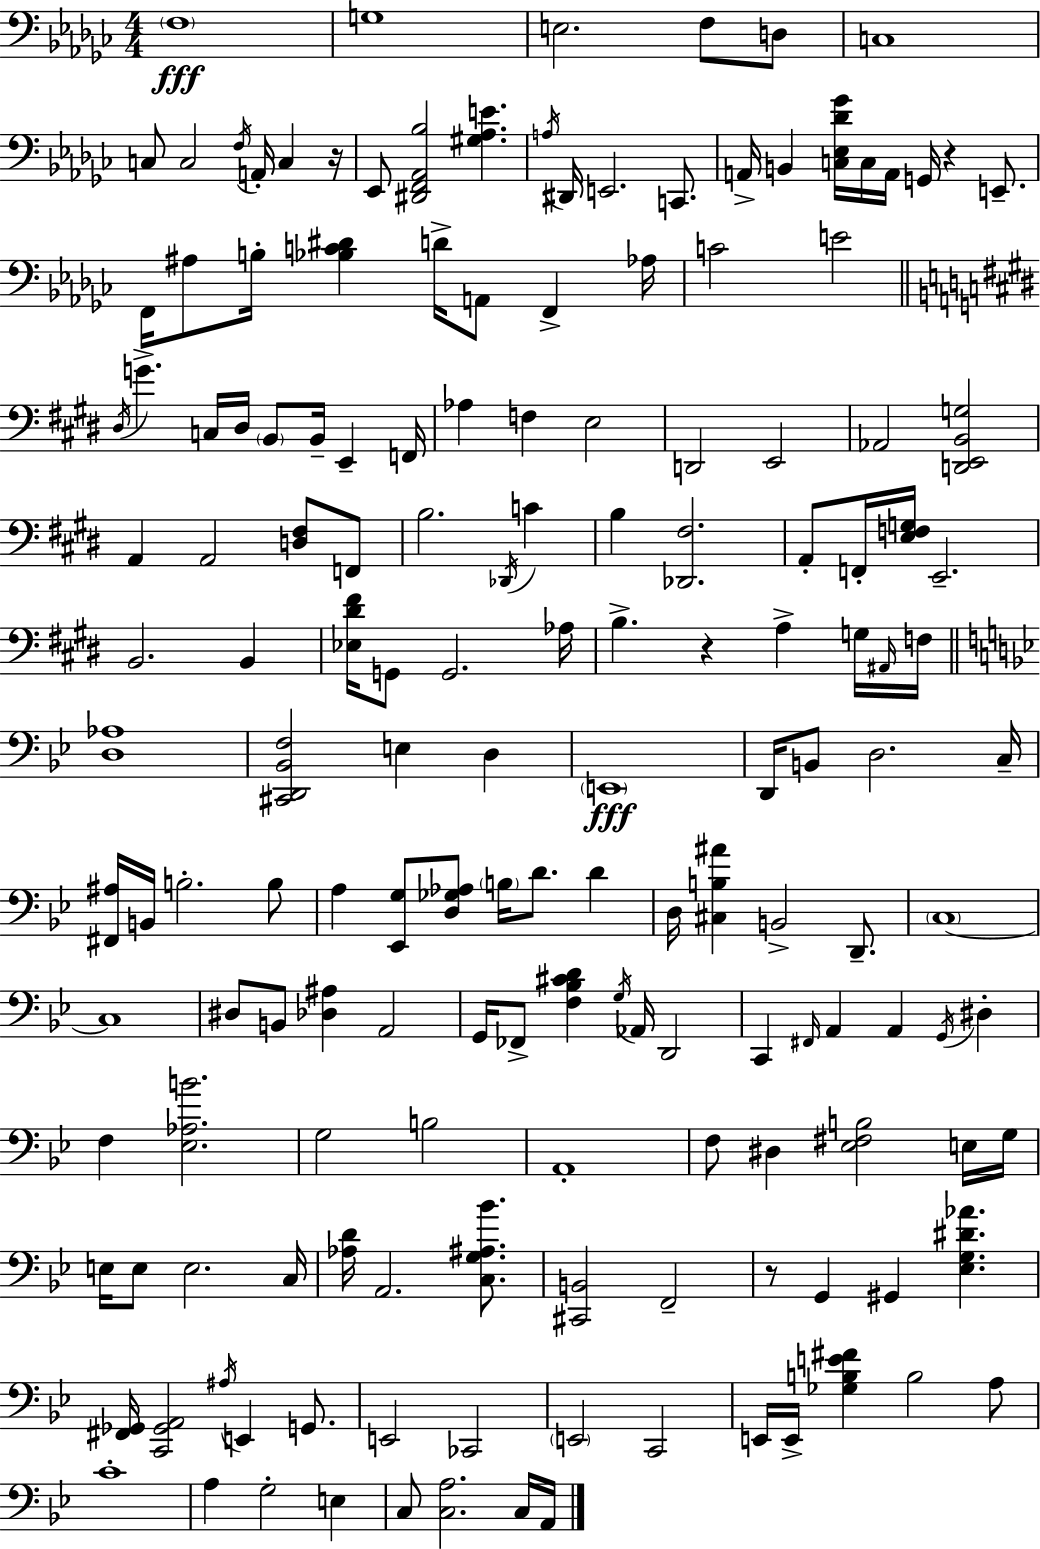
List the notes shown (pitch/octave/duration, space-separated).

F3/w G3/w E3/h. F3/e D3/e C3/w C3/e C3/h {F3/s} A2/s C3/q R/s Eb2/e [D#2,F2,Ab2,Bb3]/h [G#3,Ab3,E4]/q. {A3/s} D#2/s E2/h. C2/e. A2/s B2/q [C3,Eb3,Db4,Gb4]/s C3/s A2/s G2/s R/q E2/e. F2/s A#3/e B3/s [Bb3,C4,D#4]/q D4/s A2/e F2/q Ab3/s C4/h E4/h {D#3/s} G4/q. C3/s D#3/s B2/e B2/s E2/q F2/s Ab3/q F3/q E3/h D2/h E2/h Ab2/h [D2,E2,B2,G3]/h A2/q A2/h [D3,F#3]/e F2/e B3/h. {Db2/s} C4/q B3/q [Db2,F#3]/h. A2/e F2/s [E3,F3,G3]/s E2/h. B2/h. B2/q [Eb3,D#4,F#4]/s G2/e G2/h. Ab3/s B3/q. R/q A3/q G3/s {A#2/s} F3/s [D3,Ab3]/w [C#2,D2,Bb2,F3]/h E3/q D3/q E2/w D2/s B2/e D3/h. C3/s [F#2,A#3]/s B2/s B3/h. B3/e A3/q [Eb2,G3]/e [D3,Gb3,Ab3]/e B3/s D4/e. D4/q D3/s [C#3,B3,A#4]/q B2/h D2/e. C3/w C3/w D#3/e B2/e [Db3,A#3]/q A2/h G2/s Fb2/e [F3,Bb3,C#4,D4]/q {G3/s} Ab2/s D2/h C2/q {F#2/s} A2/q A2/q {G2/s} D#3/q F3/q [Eb3,Ab3,B4]/h. G3/h B3/h A2/w F3/e D#3/q [Eb3,F#3,B3]/h E3/s G3/s E3/s E3/e E3/h. C3/s [Ab3,D4]/s A2/h. [C3,G3,A#3,Bb4]/e. [C#2,B2]/h F2/h R/e G2/q G#2/q [Eb3,G3,D#4,Ab4]/q. [F#2,Gb2]/s [C2,Gb2,A2]/h {A#3/s} E2/q G2/e. E2/h Cb2/h E2/h C2/h E2/s E2/s [Gb3,B3,E4,F#4]/q B3/h A3/e C4/w A3/q G3/h E3/q C3/e [C3,A3]/h. C3/s A2/s